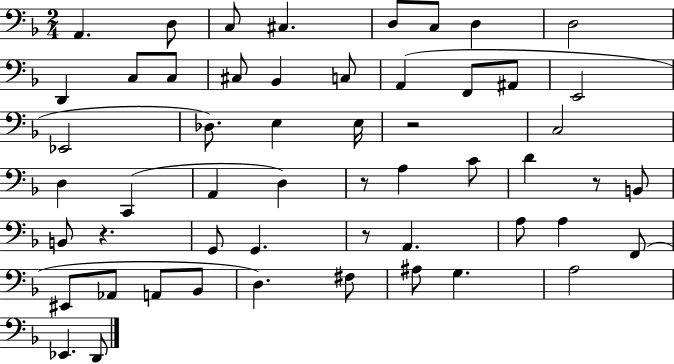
A2/q. D3/e C3/e C#3/q. D3/e C3/e D3/q D3/h D2/q C3/e C3/e C#3/e Bb2/q C3/e A2/q F2/e A#2/e E2/h Eb2/h Db3/e. E3/q E3/s R/h C3/h D3/q C2/q A2/q D3/q R/e A3/q C4/e D4/q R/e B2/e B2/e R/q. G2/e G2/q. R/e A2/q. A3/e A3/q F2/e E#2/e Ab2/e A2/e Bb2/e D3/q. F#3/e A#3/e G3/q. A3/h Eb2/q. D2/e